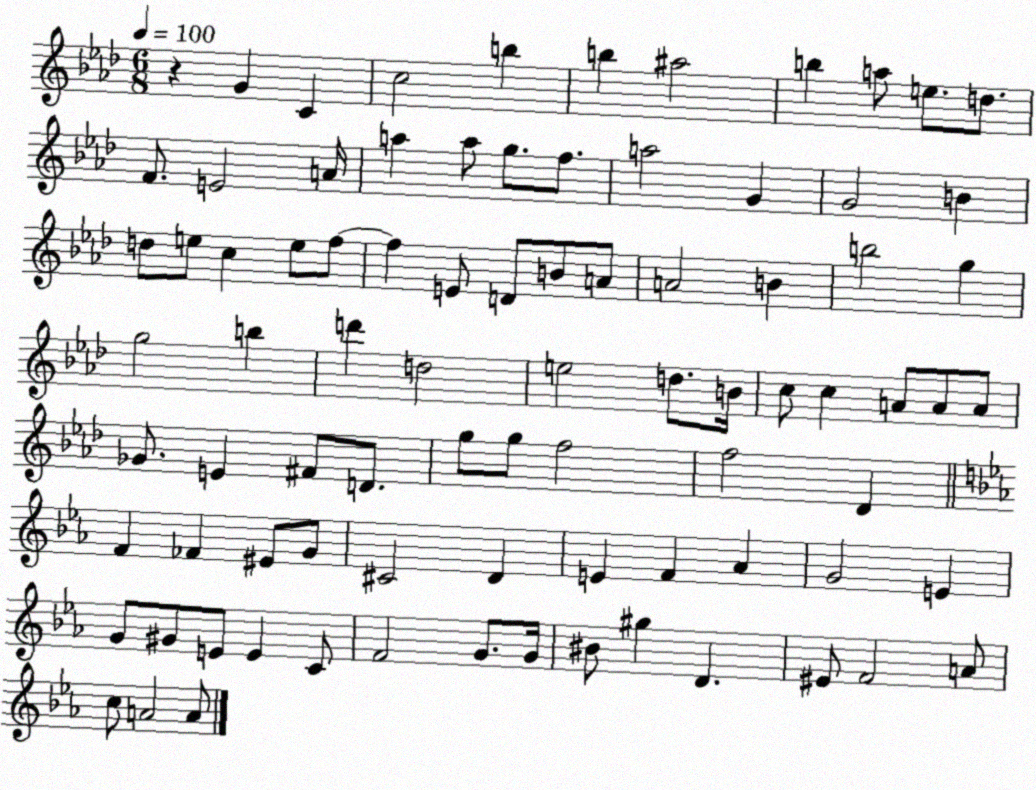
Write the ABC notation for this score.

X:1
T:
M:6/8
L:1/8
Q:1/4=100
K:Ab
z2 G2 C2 | c4 =b2 | =b2 ^a4 | =b2 =a =e3/2 =d3/2 |
F3/2 =E4 =A/2 | =a2 =a g3/2 f3/2 | =a4 G2 | G4 =B2 |
=d =e c2 =e f- | f2 =E =D =B =A | =A4 =B2 | =b4 g2 |
g4 =b2 | =d'2 =d4 | =e4 =d3/2 =B/2 | c c2 =A =A =A |
_G3/2 =E2 ^F =D3/2 | g g f4 | f4 D2 ||
K:Eb
F2 _F2 ^E G | ^C4 D2 | =E2 F2 A2 | G4 =E2 |
G ^G =E =E2 C | F4 G3/2 G/2 | ^B ^g2 D3 | ^E F4 =A |
c =A4 =A |]